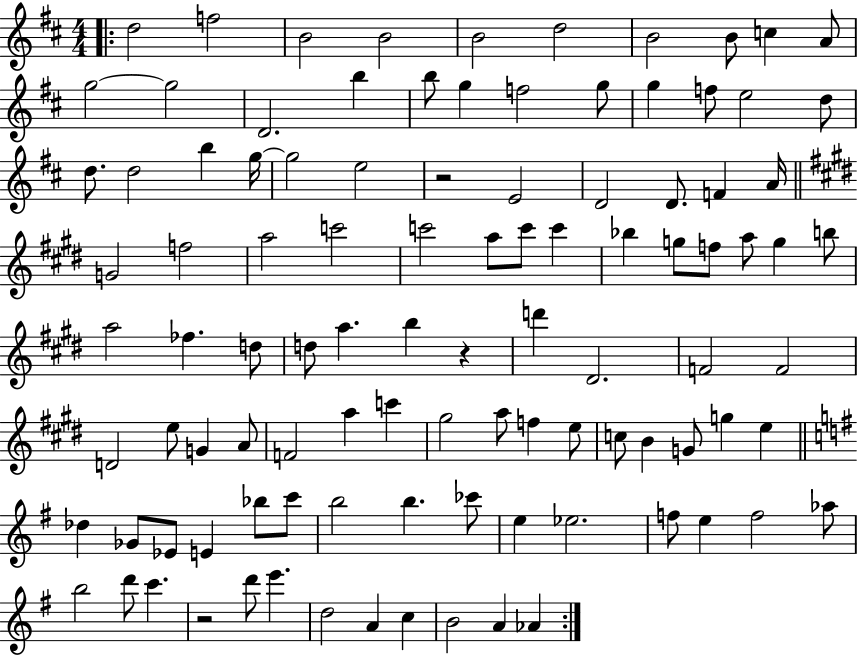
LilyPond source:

{
  \clef treble
  \numericTimeSignature
  \time 4/4
  \key d \major
  \repeat volta 2 { \bar ".|:" d''2 f''2 | b'2 b'2 | b'2 d''2 | b'2 b'8 c''4 a'8 | \break g''2~ g''2 | d'2. b''4 | b''8 g''4 f''2 g''8 | g''4 f''8 e''2 d''8 | \break d''8. d''2 b''4 g''16~ | g''2 e''2 | r2 e'2 | d'2 d'8. f'4 a'16 | \break \bar "||" \break \key e \major g'2 f''2 | a''2 c'''2 | c'''2 a''8 c'''8 c'''4 | bes''4 g''8 f''8 a''8 g''4 b''8 | \break a''2 fes''4. d''8 | d''8 a''4. b''4 r4 | d'''4 dis'2. | f'2 f'2 | \break d'2 e''8 g'4 a'8 | f'2 a''4 c'''4 | gis''2 a''8 f''4 e''8 | c''8 b'4 g'8 g''4 e''4 | \break \bar "||" \break \key g \major des''4 ges'8 ees'8 e'4 bes''8 c'''8 | b''2 b''4. ces'''8 | e''4 ees''2. | f''8 e''4 f''2 aes''8 | \break b''2 d'''8 c'''4. | r2 d'''8 e'''4. | d''2 a'4 c''4 | b'2 a'4 aes'4 | \break }
}